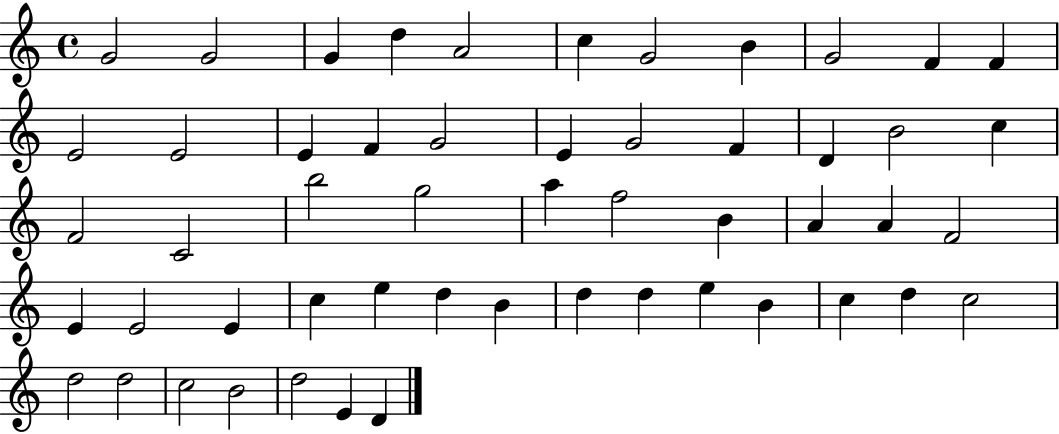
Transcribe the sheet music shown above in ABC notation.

X:1
T:
M:C
L:1/8
K:C
G4 G4 | G2 d2 A4 | c2 G4 B2 | G4 F2 F2 |
E4 E4 | E2 F2 G4 | E2 G4 F2 | D2 B4 c2 |
F4 C4 | b4 g4 | a2 f4 B2 | A2 A2 F4 |
E2 E4 E2 | c2 e2 d2 B2 | d2 d2 e2 B2 | c2 d2 c4 |
d4 d4 | c4 B4 | d4 E2 D2 |]